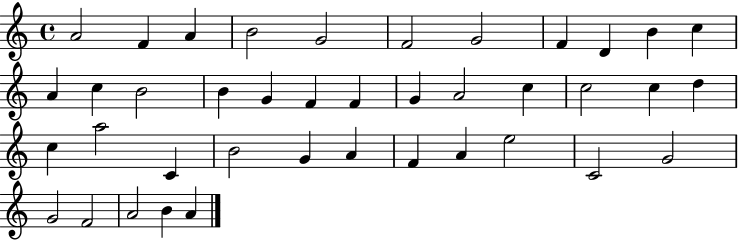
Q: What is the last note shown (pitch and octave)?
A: A4